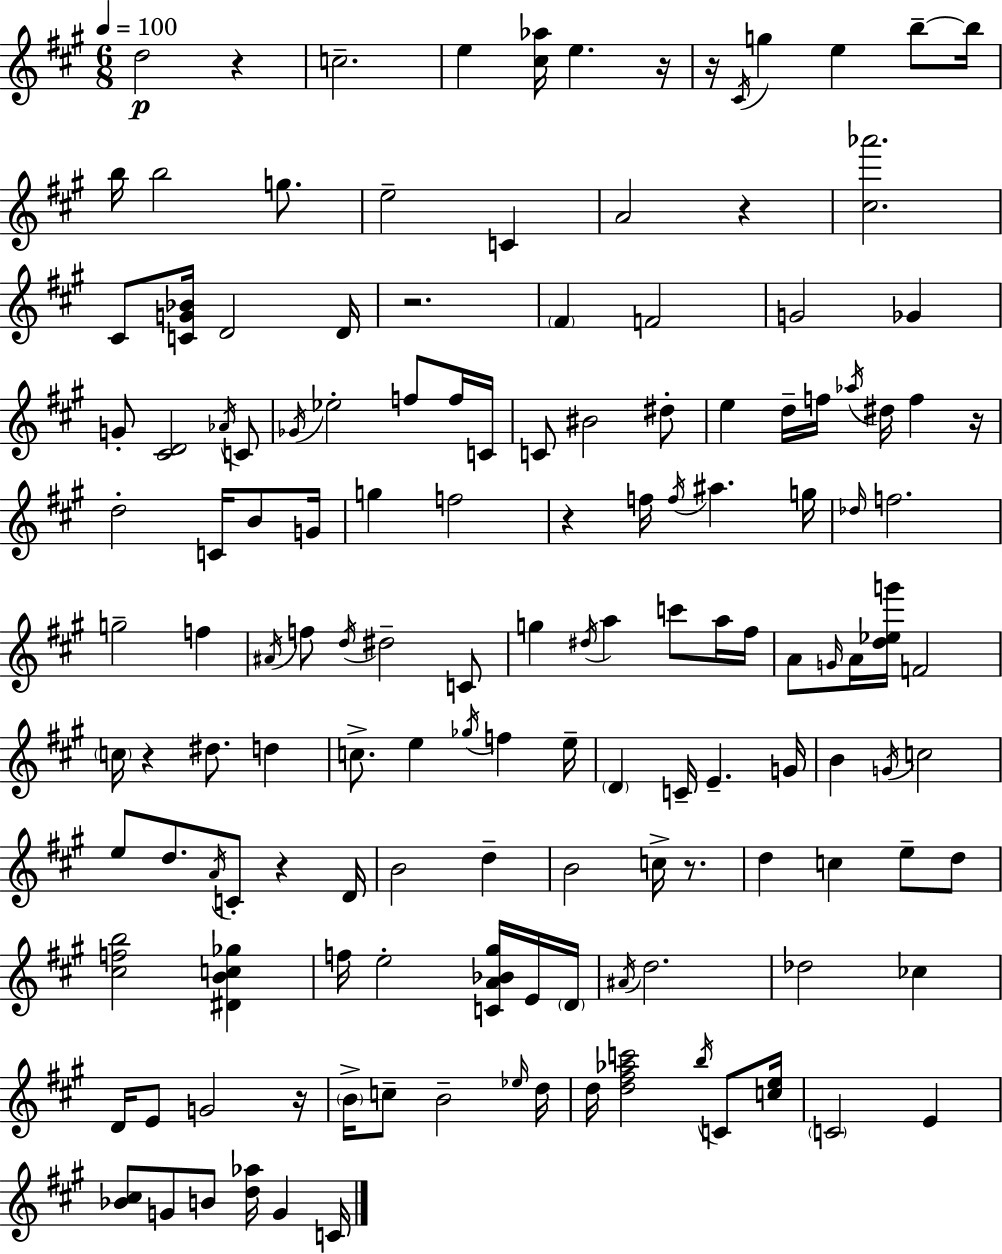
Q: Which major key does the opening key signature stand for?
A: A major